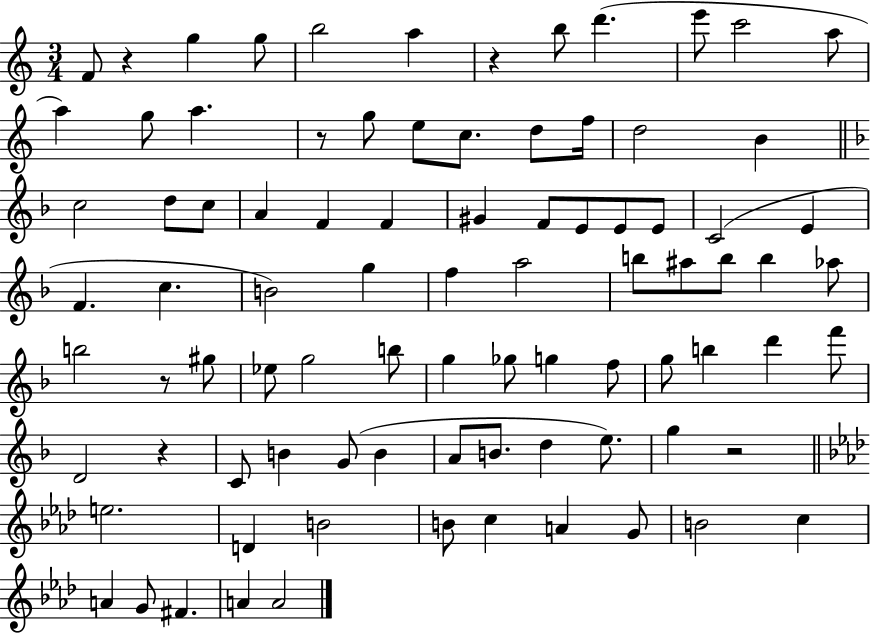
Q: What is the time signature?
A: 3/4